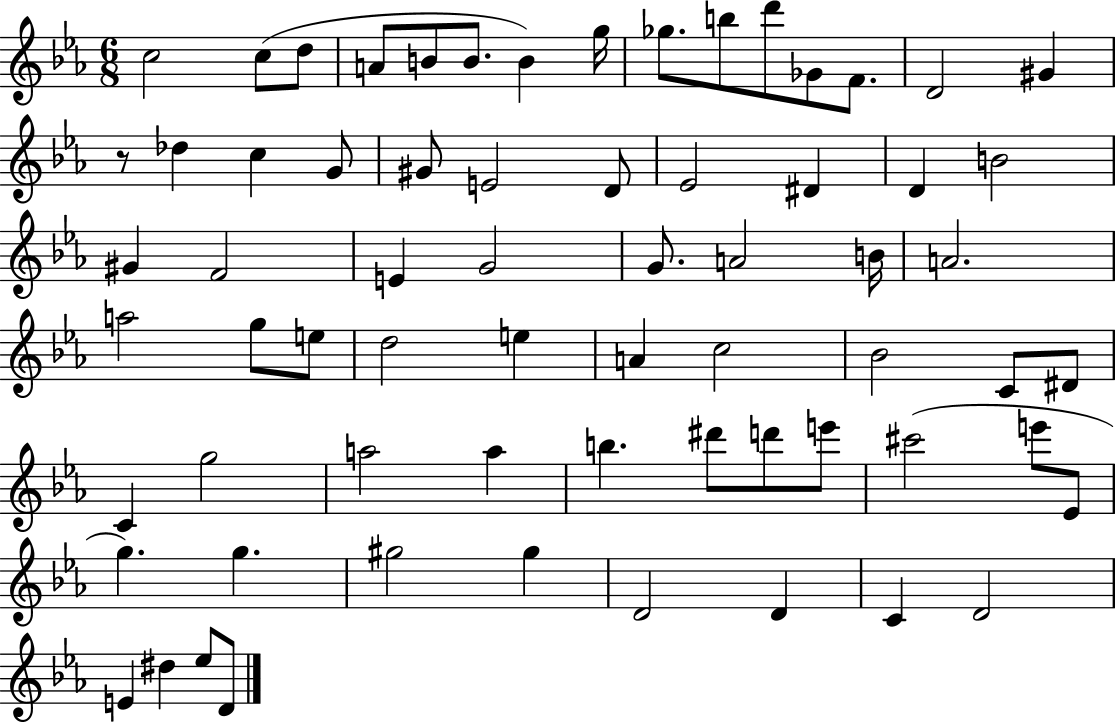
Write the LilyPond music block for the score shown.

{
  \clef treble
  \numericTimeSignature
  \time 6/8
  \key ees \major
  c''2 c''8( d''8 | a'8 b'8 b'8. b'4) g''16 | ges''8. b''8 d'''8 ges'8 f'8. | d'2 gis'4 | \break r8 des''4 c''4 g'8 | gis'8 e'2 d'8 | ees'2 dis'4 | d'4 b'2 | \break gis'4 f'2 | e'4 g'2 | g'8. a'2 b'16 | a'2. | \break a''2 g''8 e''8 | d''2 e''4 | a'4 c''2 | bes'2 c'8 dis'8 | \break c'4 g''2 | a''2 a''4 | b''4. dis'''8 d'''8 e'''8 | cis'''2( e'''8 ees'8 | \break g''4.) g''4. | gis''2 gis''4 | d'2 d'4 | c'4 d'2 | \break e'4 dis''4 ees''8 d'8 | \bar "|."
}